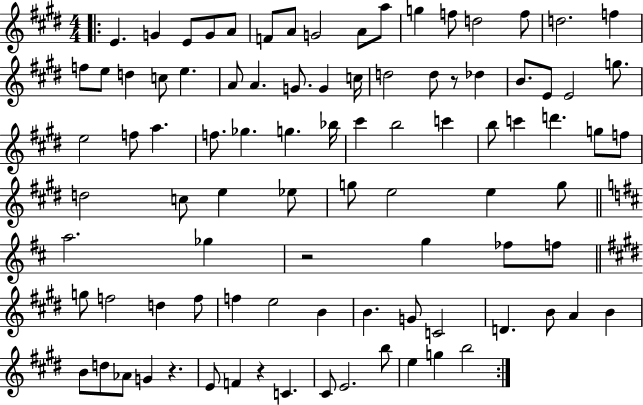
E4/q. G4/q E4/e G4/e A4/e F4/e A4/e G4/h A4/e A5/e G5/q F5/e D5/h F5/e D5/h. F5/q F5/e E5/e D5/q C5/e E5/q. A4/e A4/q. G4/e. G4/q C5/s D5/h D5/e R/e Db5/q B4/e. E4/e E4/h G5/e. E5/h F5/e A5/q. F5/e. Gb5/q. G5/q. Bb5/s C#6/q B5/h C6/q B5/e C6/q D6/q. G5/e F5/e D5/h C5/e E5/q Eb5/e G5/e E5/h E5/q G5/e A5/h. Gb5/q R/h G5/q Fb5/e F5/e G5/e F5/h D5/q F5/e F5/q E5/h B4/q B4/q. G4/e C4/h D4/q. B4/e A4/q B4/q B4/e D5/e Ab4/e G4/q R/q. E4/e F4/q R/q C4/q. C#4/e E4/h. B5/e E5/q G5/q B5/h